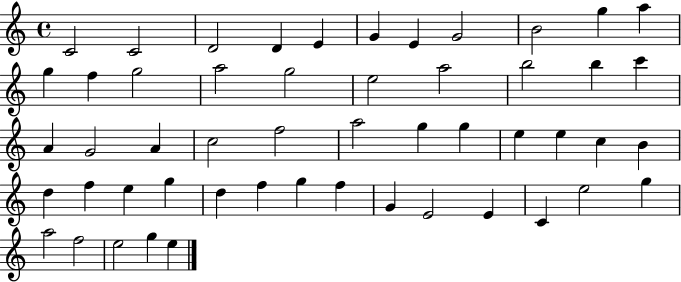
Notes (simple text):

C4/h C4/h D4/h D4/q E4/q G4/q E4/q G4/h B4/h G5/q A5/q G5/q F5/q G5/h A5/h G5/h E5/h A5/h B5/h B5/q C6/q A4/q G4/h A4/q C5/h F5/h A5/h G5/q G5/q E5/q E5/q C5/q B4/q D5/q F5/q E5/q G5/q D5/q F5/q G5/q F5/q G4/q E4/h E4/q C4/q E5/h G5/q A5/h F5/h E5/h G5/q E5/q